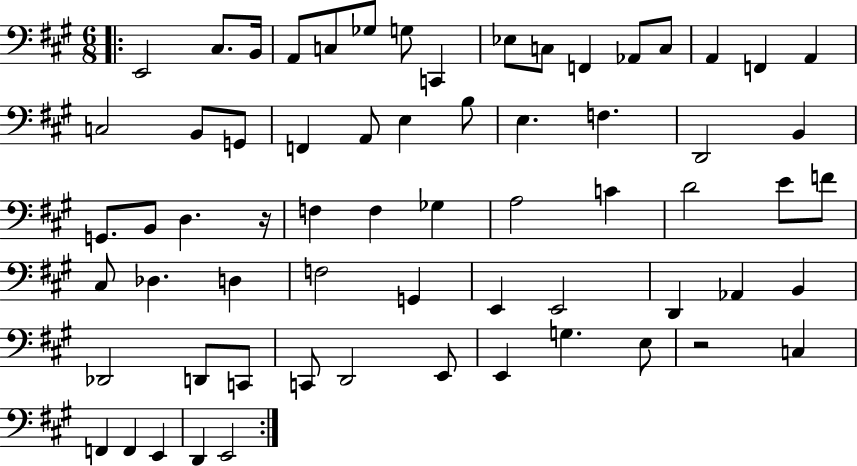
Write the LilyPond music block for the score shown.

{
  \clef bass
  \numericTimeSignature
  \time 6/8
  \key a \major
  \repeat volta 2 { \bar ".|:" e,2 cis8. b,16 | a,8 c8 ges8 g8 c,4 | ees8 c8 f,4 aes,8 c8 | a,4 f,4 a,4 | \break c2 b,8 g,8 | f,4 a,8 e4 b8 | e4. f4. | d,2 b,4 | \break g,8. b,8 d4. r16 | f4 f4 ges4 | a2 c'4 | d'2 e'8 f'8 | \break cis8 des4. d4 | f2 g,4 | e,4 e,2 | d,4 aes,4 b,4 | \break des,2 d,8 c,8 | c,8 d,2 e,8 | e,4 g4. e8 | r2 c4 | \break f,4 f,4 e,4 | d,4 e,2 | }
}